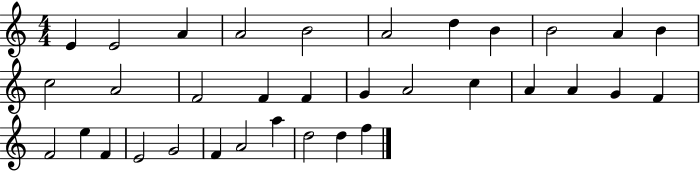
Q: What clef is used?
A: treble